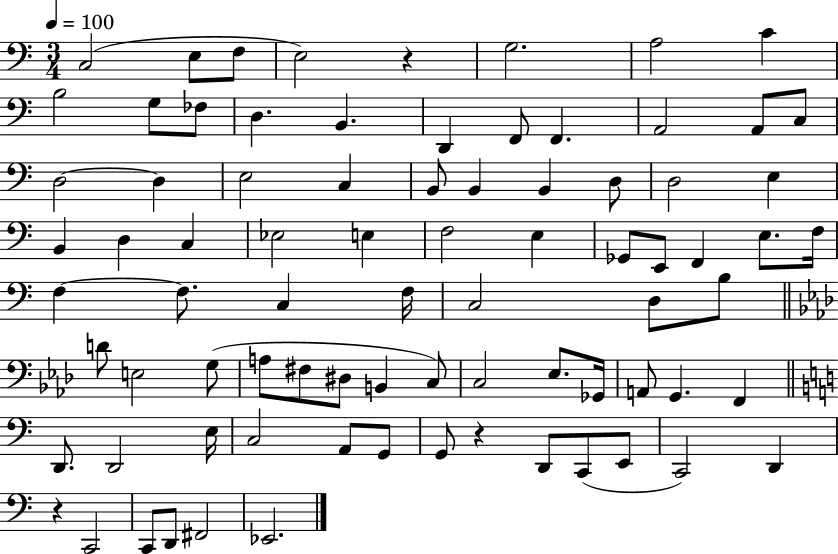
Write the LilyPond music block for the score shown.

{
  \clef bass
  \numericTimeSignature
  \time 3/4
  \key c \major
  \tempo 4 = 100
  c2( e8 f8 | e2) r4 | g2. | a2 c'4 | \break b2 g8 fes8 | d4. b,4. | d,4 f,8 f,4. | a,2 a,8 c8 | \break d2~ d4 | e2 c4 | b,8 b,4 b,4 d8 | d2 e4 | \break b,4 d4 c4 | ees2 e4 | f2 e4 | ges,8 e,8 f,4 e8. f16 | \break f4~ f8. c4 f16 | c2 d8 b8 | \bar "||" \break \key f \minor d'8 e2 g8( | a8 fis8 dis8 b,4 c8) | c2 ees8. ges,16 | a,8 g,4. f,4 | \break \bar "||" \break \key c \major d,8. d,2 e16 | c2 a,8 g,8 | g,8 r4 d,8 c,8( e,8 | c,2) d,4 | \break r4 c,2 | c,8 d,8 fis,2 | ees,2. | \bar "|."
}